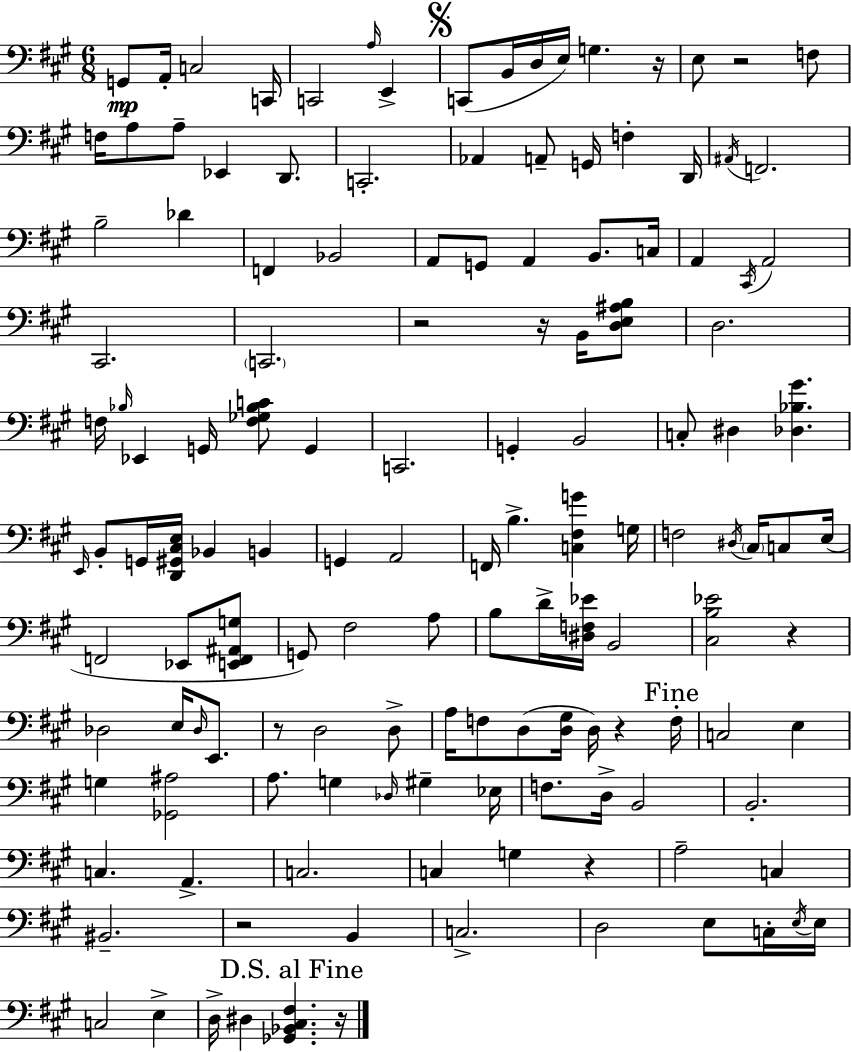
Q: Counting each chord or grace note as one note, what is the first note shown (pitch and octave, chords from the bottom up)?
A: G2